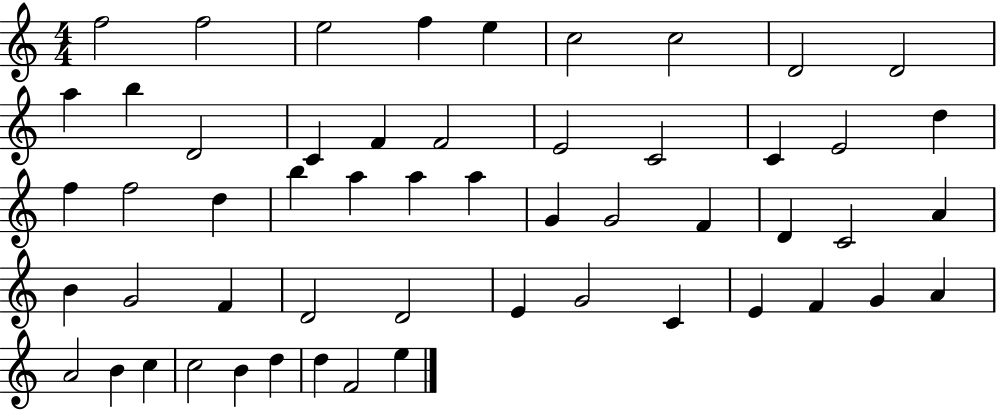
F5/h F5/h E5/h F5/q E5/q C5/h C5/h D4/h D4/h A5/q B5/q D4/h C4/q F4/q F4/h E4/h C4/h C4/q E4/h D5/q F5/q F5/h D5/q B5/q A5/q A5/q A5/q G4/q G4/h F4/q D4/q C4/h A4/q B4/q G4/h F4/q D4/h D4/h E4/q G4/h C4/q E4/q F4/q G4/q A4/q A4/h B4/q C5/q C5/h B4/q D5/q D5/q F4/h E5/q